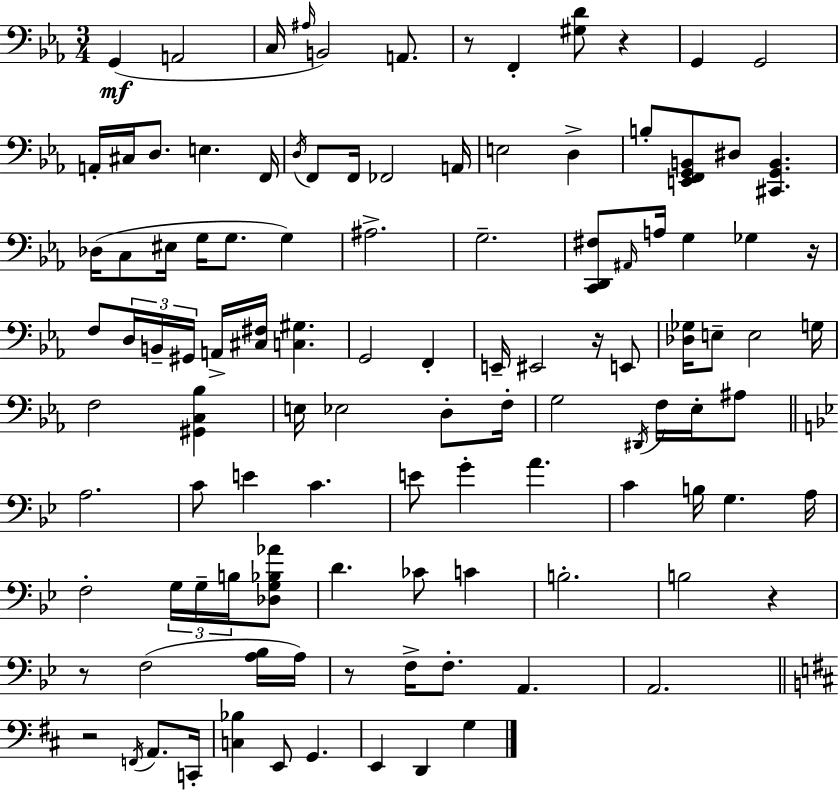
G2/q A2/h C3/s {A#3/s} B2/h A2/e. R/e F2/q [G#3,D4]/e R/q G2/q G2/h A2/s C#3/s D3/e. E3/q. F2/s {D3/s} F2/e F2/s Fb2/h A2/s E3/h D3/q B3/e [E2,F2,G2,B2]/e D#3/e [C#2,G2,B2]/q. Db3/s C3/e E#3/s G3/s G3/e. G3/q A#3/h. G3/h. [C2,D2,F#3]/e {A#2/s} A3/s G3/q Gb3/q R/s F3/e 3(D3/s B2/s G#2/s) A2/s [C#3,F#3]/s [C3,G#3]/q. G2/h F2/q E2/s E#2/h R/s E2/e [Db3,Gb3]/s E3/e E3/h G3/s F3/h [G#2,C3,Bb3]/q E3/s Eb3/h D3/e F3/s G3/h {D#2/s} F3/s Eb3/s A#3/e A3/h. C4/e E4/q C4/q. E4/e G4/q A4/q. C4/q B3/s G3/q. A3/s F3/h 3(G3/s G3/s B3/s) [Db3,G3,Bb3,Ab4]/e D4/q. Cb4/e C4/q B3/h. B3/h R/q R/e F3/h [A3,Bb3]/s A3/s R/e F3/s F3/e. A2/q. A2/h. R/h {F2/s} A2/e. C2/s [C3,Bb3]/q E2/e G2/q. E2/q D2/q G3/q